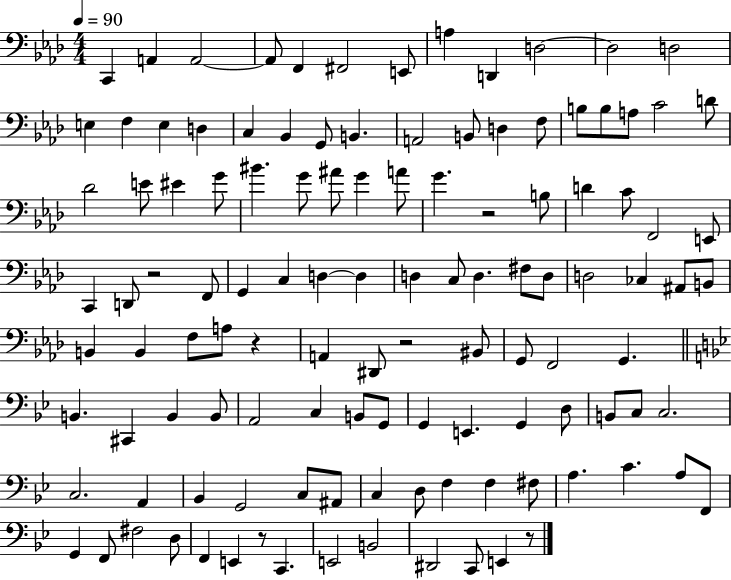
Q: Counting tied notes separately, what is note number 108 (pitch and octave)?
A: E2